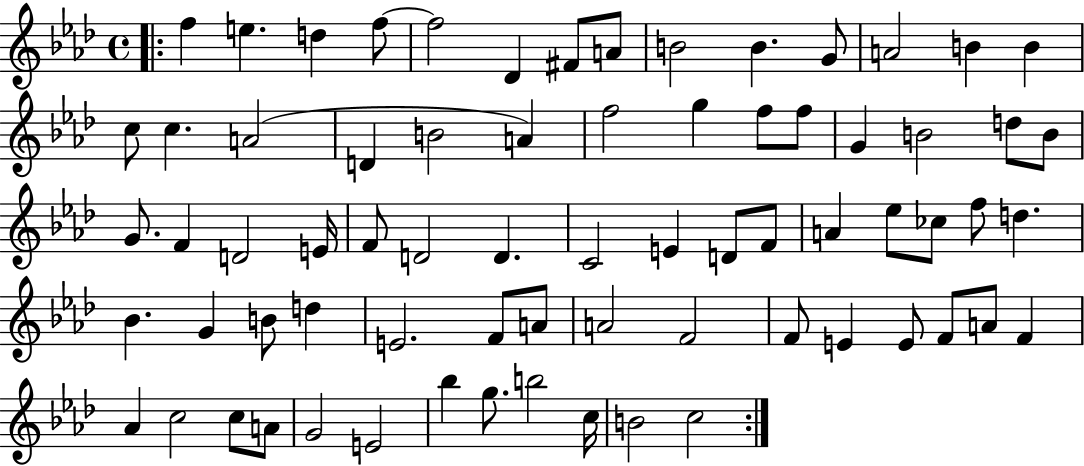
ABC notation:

X:1
T:
M:C
L:1/8
K:Ab
|: f2 =e3 =d2 f- | f4 D2 ^F =A | =B4 =B3 G | =A4 =B2 =B2 |
c c3 (=A4 | =D2 =B4 =A2) | f4 g2 f f | G2 =B4 =d =B |
G3/2 F2 =D4 =E/2 | F =D4 =D3 | C4 =E2 =D F | =A2 e _c f =d3 |
B3 G2 =B =d2 | =E6 F =A | =A4 F4 | F =E2 =E F =A F2 |
A2 c4 c =A | G4 =E4 | b2 g3/2 =b4 c/2 | =B4 c4 :|